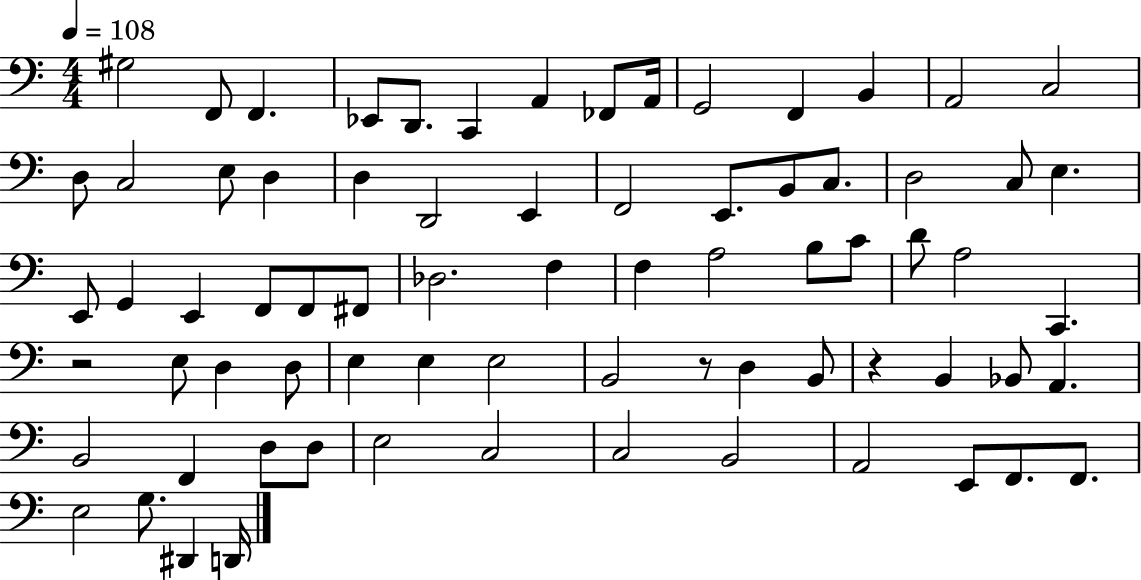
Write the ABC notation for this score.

X:1
T:
M:4/4
L:1/8
Q:1/4=108
K:C clef=bass
^G,4 F,, F,,3 | _E,, D,,3/2 C,,2 A,,2 _F,, A,,/2 | G,,4 F,,2 B,,2 | A,,4 C,4 |
D, C,4 E, D,2 | D,2 D,,4 E,,2 | F,,4 E,,3/2 B,, C,3/2 | D,4 C, E,3 |
E,, G,,2 E,,2 F,, F,, ^F,, | _D,6 F,2 | F,2 A,4 B, C | D A,4 C,,3 |
z4 E, D,2 D, | E,2 E,2 E,4 | B,,4 z D,2 B,, | z2 B,,2 _B,, A,,3 |
B,,4 F,,2 D, D, | E,4 C,4 | C,4 B,,4 | A,,4 E,, F,,3/2 F,,3/2 |
E,4 G,3/2 ^D,,2 =D,,/2 |]